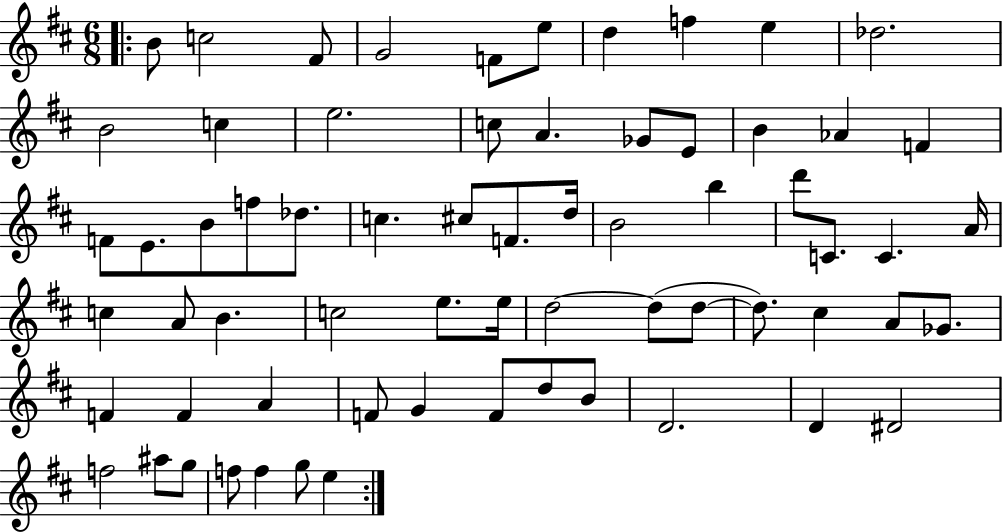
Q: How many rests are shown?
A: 0